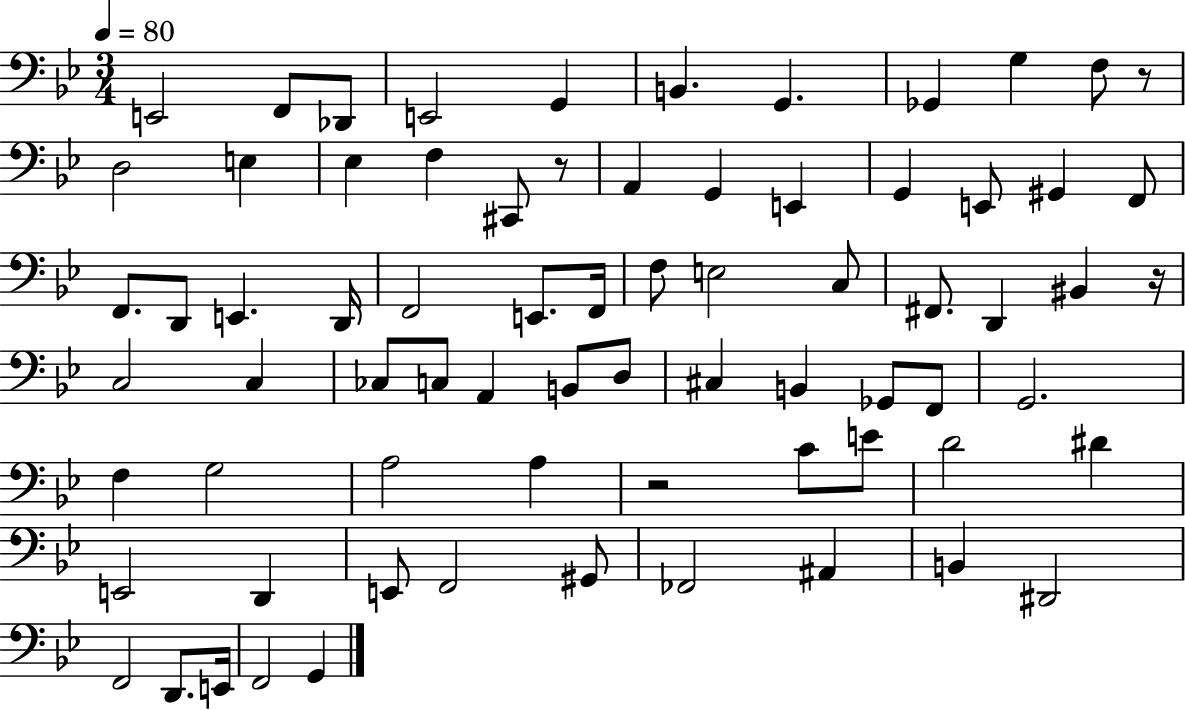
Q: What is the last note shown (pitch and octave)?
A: G2